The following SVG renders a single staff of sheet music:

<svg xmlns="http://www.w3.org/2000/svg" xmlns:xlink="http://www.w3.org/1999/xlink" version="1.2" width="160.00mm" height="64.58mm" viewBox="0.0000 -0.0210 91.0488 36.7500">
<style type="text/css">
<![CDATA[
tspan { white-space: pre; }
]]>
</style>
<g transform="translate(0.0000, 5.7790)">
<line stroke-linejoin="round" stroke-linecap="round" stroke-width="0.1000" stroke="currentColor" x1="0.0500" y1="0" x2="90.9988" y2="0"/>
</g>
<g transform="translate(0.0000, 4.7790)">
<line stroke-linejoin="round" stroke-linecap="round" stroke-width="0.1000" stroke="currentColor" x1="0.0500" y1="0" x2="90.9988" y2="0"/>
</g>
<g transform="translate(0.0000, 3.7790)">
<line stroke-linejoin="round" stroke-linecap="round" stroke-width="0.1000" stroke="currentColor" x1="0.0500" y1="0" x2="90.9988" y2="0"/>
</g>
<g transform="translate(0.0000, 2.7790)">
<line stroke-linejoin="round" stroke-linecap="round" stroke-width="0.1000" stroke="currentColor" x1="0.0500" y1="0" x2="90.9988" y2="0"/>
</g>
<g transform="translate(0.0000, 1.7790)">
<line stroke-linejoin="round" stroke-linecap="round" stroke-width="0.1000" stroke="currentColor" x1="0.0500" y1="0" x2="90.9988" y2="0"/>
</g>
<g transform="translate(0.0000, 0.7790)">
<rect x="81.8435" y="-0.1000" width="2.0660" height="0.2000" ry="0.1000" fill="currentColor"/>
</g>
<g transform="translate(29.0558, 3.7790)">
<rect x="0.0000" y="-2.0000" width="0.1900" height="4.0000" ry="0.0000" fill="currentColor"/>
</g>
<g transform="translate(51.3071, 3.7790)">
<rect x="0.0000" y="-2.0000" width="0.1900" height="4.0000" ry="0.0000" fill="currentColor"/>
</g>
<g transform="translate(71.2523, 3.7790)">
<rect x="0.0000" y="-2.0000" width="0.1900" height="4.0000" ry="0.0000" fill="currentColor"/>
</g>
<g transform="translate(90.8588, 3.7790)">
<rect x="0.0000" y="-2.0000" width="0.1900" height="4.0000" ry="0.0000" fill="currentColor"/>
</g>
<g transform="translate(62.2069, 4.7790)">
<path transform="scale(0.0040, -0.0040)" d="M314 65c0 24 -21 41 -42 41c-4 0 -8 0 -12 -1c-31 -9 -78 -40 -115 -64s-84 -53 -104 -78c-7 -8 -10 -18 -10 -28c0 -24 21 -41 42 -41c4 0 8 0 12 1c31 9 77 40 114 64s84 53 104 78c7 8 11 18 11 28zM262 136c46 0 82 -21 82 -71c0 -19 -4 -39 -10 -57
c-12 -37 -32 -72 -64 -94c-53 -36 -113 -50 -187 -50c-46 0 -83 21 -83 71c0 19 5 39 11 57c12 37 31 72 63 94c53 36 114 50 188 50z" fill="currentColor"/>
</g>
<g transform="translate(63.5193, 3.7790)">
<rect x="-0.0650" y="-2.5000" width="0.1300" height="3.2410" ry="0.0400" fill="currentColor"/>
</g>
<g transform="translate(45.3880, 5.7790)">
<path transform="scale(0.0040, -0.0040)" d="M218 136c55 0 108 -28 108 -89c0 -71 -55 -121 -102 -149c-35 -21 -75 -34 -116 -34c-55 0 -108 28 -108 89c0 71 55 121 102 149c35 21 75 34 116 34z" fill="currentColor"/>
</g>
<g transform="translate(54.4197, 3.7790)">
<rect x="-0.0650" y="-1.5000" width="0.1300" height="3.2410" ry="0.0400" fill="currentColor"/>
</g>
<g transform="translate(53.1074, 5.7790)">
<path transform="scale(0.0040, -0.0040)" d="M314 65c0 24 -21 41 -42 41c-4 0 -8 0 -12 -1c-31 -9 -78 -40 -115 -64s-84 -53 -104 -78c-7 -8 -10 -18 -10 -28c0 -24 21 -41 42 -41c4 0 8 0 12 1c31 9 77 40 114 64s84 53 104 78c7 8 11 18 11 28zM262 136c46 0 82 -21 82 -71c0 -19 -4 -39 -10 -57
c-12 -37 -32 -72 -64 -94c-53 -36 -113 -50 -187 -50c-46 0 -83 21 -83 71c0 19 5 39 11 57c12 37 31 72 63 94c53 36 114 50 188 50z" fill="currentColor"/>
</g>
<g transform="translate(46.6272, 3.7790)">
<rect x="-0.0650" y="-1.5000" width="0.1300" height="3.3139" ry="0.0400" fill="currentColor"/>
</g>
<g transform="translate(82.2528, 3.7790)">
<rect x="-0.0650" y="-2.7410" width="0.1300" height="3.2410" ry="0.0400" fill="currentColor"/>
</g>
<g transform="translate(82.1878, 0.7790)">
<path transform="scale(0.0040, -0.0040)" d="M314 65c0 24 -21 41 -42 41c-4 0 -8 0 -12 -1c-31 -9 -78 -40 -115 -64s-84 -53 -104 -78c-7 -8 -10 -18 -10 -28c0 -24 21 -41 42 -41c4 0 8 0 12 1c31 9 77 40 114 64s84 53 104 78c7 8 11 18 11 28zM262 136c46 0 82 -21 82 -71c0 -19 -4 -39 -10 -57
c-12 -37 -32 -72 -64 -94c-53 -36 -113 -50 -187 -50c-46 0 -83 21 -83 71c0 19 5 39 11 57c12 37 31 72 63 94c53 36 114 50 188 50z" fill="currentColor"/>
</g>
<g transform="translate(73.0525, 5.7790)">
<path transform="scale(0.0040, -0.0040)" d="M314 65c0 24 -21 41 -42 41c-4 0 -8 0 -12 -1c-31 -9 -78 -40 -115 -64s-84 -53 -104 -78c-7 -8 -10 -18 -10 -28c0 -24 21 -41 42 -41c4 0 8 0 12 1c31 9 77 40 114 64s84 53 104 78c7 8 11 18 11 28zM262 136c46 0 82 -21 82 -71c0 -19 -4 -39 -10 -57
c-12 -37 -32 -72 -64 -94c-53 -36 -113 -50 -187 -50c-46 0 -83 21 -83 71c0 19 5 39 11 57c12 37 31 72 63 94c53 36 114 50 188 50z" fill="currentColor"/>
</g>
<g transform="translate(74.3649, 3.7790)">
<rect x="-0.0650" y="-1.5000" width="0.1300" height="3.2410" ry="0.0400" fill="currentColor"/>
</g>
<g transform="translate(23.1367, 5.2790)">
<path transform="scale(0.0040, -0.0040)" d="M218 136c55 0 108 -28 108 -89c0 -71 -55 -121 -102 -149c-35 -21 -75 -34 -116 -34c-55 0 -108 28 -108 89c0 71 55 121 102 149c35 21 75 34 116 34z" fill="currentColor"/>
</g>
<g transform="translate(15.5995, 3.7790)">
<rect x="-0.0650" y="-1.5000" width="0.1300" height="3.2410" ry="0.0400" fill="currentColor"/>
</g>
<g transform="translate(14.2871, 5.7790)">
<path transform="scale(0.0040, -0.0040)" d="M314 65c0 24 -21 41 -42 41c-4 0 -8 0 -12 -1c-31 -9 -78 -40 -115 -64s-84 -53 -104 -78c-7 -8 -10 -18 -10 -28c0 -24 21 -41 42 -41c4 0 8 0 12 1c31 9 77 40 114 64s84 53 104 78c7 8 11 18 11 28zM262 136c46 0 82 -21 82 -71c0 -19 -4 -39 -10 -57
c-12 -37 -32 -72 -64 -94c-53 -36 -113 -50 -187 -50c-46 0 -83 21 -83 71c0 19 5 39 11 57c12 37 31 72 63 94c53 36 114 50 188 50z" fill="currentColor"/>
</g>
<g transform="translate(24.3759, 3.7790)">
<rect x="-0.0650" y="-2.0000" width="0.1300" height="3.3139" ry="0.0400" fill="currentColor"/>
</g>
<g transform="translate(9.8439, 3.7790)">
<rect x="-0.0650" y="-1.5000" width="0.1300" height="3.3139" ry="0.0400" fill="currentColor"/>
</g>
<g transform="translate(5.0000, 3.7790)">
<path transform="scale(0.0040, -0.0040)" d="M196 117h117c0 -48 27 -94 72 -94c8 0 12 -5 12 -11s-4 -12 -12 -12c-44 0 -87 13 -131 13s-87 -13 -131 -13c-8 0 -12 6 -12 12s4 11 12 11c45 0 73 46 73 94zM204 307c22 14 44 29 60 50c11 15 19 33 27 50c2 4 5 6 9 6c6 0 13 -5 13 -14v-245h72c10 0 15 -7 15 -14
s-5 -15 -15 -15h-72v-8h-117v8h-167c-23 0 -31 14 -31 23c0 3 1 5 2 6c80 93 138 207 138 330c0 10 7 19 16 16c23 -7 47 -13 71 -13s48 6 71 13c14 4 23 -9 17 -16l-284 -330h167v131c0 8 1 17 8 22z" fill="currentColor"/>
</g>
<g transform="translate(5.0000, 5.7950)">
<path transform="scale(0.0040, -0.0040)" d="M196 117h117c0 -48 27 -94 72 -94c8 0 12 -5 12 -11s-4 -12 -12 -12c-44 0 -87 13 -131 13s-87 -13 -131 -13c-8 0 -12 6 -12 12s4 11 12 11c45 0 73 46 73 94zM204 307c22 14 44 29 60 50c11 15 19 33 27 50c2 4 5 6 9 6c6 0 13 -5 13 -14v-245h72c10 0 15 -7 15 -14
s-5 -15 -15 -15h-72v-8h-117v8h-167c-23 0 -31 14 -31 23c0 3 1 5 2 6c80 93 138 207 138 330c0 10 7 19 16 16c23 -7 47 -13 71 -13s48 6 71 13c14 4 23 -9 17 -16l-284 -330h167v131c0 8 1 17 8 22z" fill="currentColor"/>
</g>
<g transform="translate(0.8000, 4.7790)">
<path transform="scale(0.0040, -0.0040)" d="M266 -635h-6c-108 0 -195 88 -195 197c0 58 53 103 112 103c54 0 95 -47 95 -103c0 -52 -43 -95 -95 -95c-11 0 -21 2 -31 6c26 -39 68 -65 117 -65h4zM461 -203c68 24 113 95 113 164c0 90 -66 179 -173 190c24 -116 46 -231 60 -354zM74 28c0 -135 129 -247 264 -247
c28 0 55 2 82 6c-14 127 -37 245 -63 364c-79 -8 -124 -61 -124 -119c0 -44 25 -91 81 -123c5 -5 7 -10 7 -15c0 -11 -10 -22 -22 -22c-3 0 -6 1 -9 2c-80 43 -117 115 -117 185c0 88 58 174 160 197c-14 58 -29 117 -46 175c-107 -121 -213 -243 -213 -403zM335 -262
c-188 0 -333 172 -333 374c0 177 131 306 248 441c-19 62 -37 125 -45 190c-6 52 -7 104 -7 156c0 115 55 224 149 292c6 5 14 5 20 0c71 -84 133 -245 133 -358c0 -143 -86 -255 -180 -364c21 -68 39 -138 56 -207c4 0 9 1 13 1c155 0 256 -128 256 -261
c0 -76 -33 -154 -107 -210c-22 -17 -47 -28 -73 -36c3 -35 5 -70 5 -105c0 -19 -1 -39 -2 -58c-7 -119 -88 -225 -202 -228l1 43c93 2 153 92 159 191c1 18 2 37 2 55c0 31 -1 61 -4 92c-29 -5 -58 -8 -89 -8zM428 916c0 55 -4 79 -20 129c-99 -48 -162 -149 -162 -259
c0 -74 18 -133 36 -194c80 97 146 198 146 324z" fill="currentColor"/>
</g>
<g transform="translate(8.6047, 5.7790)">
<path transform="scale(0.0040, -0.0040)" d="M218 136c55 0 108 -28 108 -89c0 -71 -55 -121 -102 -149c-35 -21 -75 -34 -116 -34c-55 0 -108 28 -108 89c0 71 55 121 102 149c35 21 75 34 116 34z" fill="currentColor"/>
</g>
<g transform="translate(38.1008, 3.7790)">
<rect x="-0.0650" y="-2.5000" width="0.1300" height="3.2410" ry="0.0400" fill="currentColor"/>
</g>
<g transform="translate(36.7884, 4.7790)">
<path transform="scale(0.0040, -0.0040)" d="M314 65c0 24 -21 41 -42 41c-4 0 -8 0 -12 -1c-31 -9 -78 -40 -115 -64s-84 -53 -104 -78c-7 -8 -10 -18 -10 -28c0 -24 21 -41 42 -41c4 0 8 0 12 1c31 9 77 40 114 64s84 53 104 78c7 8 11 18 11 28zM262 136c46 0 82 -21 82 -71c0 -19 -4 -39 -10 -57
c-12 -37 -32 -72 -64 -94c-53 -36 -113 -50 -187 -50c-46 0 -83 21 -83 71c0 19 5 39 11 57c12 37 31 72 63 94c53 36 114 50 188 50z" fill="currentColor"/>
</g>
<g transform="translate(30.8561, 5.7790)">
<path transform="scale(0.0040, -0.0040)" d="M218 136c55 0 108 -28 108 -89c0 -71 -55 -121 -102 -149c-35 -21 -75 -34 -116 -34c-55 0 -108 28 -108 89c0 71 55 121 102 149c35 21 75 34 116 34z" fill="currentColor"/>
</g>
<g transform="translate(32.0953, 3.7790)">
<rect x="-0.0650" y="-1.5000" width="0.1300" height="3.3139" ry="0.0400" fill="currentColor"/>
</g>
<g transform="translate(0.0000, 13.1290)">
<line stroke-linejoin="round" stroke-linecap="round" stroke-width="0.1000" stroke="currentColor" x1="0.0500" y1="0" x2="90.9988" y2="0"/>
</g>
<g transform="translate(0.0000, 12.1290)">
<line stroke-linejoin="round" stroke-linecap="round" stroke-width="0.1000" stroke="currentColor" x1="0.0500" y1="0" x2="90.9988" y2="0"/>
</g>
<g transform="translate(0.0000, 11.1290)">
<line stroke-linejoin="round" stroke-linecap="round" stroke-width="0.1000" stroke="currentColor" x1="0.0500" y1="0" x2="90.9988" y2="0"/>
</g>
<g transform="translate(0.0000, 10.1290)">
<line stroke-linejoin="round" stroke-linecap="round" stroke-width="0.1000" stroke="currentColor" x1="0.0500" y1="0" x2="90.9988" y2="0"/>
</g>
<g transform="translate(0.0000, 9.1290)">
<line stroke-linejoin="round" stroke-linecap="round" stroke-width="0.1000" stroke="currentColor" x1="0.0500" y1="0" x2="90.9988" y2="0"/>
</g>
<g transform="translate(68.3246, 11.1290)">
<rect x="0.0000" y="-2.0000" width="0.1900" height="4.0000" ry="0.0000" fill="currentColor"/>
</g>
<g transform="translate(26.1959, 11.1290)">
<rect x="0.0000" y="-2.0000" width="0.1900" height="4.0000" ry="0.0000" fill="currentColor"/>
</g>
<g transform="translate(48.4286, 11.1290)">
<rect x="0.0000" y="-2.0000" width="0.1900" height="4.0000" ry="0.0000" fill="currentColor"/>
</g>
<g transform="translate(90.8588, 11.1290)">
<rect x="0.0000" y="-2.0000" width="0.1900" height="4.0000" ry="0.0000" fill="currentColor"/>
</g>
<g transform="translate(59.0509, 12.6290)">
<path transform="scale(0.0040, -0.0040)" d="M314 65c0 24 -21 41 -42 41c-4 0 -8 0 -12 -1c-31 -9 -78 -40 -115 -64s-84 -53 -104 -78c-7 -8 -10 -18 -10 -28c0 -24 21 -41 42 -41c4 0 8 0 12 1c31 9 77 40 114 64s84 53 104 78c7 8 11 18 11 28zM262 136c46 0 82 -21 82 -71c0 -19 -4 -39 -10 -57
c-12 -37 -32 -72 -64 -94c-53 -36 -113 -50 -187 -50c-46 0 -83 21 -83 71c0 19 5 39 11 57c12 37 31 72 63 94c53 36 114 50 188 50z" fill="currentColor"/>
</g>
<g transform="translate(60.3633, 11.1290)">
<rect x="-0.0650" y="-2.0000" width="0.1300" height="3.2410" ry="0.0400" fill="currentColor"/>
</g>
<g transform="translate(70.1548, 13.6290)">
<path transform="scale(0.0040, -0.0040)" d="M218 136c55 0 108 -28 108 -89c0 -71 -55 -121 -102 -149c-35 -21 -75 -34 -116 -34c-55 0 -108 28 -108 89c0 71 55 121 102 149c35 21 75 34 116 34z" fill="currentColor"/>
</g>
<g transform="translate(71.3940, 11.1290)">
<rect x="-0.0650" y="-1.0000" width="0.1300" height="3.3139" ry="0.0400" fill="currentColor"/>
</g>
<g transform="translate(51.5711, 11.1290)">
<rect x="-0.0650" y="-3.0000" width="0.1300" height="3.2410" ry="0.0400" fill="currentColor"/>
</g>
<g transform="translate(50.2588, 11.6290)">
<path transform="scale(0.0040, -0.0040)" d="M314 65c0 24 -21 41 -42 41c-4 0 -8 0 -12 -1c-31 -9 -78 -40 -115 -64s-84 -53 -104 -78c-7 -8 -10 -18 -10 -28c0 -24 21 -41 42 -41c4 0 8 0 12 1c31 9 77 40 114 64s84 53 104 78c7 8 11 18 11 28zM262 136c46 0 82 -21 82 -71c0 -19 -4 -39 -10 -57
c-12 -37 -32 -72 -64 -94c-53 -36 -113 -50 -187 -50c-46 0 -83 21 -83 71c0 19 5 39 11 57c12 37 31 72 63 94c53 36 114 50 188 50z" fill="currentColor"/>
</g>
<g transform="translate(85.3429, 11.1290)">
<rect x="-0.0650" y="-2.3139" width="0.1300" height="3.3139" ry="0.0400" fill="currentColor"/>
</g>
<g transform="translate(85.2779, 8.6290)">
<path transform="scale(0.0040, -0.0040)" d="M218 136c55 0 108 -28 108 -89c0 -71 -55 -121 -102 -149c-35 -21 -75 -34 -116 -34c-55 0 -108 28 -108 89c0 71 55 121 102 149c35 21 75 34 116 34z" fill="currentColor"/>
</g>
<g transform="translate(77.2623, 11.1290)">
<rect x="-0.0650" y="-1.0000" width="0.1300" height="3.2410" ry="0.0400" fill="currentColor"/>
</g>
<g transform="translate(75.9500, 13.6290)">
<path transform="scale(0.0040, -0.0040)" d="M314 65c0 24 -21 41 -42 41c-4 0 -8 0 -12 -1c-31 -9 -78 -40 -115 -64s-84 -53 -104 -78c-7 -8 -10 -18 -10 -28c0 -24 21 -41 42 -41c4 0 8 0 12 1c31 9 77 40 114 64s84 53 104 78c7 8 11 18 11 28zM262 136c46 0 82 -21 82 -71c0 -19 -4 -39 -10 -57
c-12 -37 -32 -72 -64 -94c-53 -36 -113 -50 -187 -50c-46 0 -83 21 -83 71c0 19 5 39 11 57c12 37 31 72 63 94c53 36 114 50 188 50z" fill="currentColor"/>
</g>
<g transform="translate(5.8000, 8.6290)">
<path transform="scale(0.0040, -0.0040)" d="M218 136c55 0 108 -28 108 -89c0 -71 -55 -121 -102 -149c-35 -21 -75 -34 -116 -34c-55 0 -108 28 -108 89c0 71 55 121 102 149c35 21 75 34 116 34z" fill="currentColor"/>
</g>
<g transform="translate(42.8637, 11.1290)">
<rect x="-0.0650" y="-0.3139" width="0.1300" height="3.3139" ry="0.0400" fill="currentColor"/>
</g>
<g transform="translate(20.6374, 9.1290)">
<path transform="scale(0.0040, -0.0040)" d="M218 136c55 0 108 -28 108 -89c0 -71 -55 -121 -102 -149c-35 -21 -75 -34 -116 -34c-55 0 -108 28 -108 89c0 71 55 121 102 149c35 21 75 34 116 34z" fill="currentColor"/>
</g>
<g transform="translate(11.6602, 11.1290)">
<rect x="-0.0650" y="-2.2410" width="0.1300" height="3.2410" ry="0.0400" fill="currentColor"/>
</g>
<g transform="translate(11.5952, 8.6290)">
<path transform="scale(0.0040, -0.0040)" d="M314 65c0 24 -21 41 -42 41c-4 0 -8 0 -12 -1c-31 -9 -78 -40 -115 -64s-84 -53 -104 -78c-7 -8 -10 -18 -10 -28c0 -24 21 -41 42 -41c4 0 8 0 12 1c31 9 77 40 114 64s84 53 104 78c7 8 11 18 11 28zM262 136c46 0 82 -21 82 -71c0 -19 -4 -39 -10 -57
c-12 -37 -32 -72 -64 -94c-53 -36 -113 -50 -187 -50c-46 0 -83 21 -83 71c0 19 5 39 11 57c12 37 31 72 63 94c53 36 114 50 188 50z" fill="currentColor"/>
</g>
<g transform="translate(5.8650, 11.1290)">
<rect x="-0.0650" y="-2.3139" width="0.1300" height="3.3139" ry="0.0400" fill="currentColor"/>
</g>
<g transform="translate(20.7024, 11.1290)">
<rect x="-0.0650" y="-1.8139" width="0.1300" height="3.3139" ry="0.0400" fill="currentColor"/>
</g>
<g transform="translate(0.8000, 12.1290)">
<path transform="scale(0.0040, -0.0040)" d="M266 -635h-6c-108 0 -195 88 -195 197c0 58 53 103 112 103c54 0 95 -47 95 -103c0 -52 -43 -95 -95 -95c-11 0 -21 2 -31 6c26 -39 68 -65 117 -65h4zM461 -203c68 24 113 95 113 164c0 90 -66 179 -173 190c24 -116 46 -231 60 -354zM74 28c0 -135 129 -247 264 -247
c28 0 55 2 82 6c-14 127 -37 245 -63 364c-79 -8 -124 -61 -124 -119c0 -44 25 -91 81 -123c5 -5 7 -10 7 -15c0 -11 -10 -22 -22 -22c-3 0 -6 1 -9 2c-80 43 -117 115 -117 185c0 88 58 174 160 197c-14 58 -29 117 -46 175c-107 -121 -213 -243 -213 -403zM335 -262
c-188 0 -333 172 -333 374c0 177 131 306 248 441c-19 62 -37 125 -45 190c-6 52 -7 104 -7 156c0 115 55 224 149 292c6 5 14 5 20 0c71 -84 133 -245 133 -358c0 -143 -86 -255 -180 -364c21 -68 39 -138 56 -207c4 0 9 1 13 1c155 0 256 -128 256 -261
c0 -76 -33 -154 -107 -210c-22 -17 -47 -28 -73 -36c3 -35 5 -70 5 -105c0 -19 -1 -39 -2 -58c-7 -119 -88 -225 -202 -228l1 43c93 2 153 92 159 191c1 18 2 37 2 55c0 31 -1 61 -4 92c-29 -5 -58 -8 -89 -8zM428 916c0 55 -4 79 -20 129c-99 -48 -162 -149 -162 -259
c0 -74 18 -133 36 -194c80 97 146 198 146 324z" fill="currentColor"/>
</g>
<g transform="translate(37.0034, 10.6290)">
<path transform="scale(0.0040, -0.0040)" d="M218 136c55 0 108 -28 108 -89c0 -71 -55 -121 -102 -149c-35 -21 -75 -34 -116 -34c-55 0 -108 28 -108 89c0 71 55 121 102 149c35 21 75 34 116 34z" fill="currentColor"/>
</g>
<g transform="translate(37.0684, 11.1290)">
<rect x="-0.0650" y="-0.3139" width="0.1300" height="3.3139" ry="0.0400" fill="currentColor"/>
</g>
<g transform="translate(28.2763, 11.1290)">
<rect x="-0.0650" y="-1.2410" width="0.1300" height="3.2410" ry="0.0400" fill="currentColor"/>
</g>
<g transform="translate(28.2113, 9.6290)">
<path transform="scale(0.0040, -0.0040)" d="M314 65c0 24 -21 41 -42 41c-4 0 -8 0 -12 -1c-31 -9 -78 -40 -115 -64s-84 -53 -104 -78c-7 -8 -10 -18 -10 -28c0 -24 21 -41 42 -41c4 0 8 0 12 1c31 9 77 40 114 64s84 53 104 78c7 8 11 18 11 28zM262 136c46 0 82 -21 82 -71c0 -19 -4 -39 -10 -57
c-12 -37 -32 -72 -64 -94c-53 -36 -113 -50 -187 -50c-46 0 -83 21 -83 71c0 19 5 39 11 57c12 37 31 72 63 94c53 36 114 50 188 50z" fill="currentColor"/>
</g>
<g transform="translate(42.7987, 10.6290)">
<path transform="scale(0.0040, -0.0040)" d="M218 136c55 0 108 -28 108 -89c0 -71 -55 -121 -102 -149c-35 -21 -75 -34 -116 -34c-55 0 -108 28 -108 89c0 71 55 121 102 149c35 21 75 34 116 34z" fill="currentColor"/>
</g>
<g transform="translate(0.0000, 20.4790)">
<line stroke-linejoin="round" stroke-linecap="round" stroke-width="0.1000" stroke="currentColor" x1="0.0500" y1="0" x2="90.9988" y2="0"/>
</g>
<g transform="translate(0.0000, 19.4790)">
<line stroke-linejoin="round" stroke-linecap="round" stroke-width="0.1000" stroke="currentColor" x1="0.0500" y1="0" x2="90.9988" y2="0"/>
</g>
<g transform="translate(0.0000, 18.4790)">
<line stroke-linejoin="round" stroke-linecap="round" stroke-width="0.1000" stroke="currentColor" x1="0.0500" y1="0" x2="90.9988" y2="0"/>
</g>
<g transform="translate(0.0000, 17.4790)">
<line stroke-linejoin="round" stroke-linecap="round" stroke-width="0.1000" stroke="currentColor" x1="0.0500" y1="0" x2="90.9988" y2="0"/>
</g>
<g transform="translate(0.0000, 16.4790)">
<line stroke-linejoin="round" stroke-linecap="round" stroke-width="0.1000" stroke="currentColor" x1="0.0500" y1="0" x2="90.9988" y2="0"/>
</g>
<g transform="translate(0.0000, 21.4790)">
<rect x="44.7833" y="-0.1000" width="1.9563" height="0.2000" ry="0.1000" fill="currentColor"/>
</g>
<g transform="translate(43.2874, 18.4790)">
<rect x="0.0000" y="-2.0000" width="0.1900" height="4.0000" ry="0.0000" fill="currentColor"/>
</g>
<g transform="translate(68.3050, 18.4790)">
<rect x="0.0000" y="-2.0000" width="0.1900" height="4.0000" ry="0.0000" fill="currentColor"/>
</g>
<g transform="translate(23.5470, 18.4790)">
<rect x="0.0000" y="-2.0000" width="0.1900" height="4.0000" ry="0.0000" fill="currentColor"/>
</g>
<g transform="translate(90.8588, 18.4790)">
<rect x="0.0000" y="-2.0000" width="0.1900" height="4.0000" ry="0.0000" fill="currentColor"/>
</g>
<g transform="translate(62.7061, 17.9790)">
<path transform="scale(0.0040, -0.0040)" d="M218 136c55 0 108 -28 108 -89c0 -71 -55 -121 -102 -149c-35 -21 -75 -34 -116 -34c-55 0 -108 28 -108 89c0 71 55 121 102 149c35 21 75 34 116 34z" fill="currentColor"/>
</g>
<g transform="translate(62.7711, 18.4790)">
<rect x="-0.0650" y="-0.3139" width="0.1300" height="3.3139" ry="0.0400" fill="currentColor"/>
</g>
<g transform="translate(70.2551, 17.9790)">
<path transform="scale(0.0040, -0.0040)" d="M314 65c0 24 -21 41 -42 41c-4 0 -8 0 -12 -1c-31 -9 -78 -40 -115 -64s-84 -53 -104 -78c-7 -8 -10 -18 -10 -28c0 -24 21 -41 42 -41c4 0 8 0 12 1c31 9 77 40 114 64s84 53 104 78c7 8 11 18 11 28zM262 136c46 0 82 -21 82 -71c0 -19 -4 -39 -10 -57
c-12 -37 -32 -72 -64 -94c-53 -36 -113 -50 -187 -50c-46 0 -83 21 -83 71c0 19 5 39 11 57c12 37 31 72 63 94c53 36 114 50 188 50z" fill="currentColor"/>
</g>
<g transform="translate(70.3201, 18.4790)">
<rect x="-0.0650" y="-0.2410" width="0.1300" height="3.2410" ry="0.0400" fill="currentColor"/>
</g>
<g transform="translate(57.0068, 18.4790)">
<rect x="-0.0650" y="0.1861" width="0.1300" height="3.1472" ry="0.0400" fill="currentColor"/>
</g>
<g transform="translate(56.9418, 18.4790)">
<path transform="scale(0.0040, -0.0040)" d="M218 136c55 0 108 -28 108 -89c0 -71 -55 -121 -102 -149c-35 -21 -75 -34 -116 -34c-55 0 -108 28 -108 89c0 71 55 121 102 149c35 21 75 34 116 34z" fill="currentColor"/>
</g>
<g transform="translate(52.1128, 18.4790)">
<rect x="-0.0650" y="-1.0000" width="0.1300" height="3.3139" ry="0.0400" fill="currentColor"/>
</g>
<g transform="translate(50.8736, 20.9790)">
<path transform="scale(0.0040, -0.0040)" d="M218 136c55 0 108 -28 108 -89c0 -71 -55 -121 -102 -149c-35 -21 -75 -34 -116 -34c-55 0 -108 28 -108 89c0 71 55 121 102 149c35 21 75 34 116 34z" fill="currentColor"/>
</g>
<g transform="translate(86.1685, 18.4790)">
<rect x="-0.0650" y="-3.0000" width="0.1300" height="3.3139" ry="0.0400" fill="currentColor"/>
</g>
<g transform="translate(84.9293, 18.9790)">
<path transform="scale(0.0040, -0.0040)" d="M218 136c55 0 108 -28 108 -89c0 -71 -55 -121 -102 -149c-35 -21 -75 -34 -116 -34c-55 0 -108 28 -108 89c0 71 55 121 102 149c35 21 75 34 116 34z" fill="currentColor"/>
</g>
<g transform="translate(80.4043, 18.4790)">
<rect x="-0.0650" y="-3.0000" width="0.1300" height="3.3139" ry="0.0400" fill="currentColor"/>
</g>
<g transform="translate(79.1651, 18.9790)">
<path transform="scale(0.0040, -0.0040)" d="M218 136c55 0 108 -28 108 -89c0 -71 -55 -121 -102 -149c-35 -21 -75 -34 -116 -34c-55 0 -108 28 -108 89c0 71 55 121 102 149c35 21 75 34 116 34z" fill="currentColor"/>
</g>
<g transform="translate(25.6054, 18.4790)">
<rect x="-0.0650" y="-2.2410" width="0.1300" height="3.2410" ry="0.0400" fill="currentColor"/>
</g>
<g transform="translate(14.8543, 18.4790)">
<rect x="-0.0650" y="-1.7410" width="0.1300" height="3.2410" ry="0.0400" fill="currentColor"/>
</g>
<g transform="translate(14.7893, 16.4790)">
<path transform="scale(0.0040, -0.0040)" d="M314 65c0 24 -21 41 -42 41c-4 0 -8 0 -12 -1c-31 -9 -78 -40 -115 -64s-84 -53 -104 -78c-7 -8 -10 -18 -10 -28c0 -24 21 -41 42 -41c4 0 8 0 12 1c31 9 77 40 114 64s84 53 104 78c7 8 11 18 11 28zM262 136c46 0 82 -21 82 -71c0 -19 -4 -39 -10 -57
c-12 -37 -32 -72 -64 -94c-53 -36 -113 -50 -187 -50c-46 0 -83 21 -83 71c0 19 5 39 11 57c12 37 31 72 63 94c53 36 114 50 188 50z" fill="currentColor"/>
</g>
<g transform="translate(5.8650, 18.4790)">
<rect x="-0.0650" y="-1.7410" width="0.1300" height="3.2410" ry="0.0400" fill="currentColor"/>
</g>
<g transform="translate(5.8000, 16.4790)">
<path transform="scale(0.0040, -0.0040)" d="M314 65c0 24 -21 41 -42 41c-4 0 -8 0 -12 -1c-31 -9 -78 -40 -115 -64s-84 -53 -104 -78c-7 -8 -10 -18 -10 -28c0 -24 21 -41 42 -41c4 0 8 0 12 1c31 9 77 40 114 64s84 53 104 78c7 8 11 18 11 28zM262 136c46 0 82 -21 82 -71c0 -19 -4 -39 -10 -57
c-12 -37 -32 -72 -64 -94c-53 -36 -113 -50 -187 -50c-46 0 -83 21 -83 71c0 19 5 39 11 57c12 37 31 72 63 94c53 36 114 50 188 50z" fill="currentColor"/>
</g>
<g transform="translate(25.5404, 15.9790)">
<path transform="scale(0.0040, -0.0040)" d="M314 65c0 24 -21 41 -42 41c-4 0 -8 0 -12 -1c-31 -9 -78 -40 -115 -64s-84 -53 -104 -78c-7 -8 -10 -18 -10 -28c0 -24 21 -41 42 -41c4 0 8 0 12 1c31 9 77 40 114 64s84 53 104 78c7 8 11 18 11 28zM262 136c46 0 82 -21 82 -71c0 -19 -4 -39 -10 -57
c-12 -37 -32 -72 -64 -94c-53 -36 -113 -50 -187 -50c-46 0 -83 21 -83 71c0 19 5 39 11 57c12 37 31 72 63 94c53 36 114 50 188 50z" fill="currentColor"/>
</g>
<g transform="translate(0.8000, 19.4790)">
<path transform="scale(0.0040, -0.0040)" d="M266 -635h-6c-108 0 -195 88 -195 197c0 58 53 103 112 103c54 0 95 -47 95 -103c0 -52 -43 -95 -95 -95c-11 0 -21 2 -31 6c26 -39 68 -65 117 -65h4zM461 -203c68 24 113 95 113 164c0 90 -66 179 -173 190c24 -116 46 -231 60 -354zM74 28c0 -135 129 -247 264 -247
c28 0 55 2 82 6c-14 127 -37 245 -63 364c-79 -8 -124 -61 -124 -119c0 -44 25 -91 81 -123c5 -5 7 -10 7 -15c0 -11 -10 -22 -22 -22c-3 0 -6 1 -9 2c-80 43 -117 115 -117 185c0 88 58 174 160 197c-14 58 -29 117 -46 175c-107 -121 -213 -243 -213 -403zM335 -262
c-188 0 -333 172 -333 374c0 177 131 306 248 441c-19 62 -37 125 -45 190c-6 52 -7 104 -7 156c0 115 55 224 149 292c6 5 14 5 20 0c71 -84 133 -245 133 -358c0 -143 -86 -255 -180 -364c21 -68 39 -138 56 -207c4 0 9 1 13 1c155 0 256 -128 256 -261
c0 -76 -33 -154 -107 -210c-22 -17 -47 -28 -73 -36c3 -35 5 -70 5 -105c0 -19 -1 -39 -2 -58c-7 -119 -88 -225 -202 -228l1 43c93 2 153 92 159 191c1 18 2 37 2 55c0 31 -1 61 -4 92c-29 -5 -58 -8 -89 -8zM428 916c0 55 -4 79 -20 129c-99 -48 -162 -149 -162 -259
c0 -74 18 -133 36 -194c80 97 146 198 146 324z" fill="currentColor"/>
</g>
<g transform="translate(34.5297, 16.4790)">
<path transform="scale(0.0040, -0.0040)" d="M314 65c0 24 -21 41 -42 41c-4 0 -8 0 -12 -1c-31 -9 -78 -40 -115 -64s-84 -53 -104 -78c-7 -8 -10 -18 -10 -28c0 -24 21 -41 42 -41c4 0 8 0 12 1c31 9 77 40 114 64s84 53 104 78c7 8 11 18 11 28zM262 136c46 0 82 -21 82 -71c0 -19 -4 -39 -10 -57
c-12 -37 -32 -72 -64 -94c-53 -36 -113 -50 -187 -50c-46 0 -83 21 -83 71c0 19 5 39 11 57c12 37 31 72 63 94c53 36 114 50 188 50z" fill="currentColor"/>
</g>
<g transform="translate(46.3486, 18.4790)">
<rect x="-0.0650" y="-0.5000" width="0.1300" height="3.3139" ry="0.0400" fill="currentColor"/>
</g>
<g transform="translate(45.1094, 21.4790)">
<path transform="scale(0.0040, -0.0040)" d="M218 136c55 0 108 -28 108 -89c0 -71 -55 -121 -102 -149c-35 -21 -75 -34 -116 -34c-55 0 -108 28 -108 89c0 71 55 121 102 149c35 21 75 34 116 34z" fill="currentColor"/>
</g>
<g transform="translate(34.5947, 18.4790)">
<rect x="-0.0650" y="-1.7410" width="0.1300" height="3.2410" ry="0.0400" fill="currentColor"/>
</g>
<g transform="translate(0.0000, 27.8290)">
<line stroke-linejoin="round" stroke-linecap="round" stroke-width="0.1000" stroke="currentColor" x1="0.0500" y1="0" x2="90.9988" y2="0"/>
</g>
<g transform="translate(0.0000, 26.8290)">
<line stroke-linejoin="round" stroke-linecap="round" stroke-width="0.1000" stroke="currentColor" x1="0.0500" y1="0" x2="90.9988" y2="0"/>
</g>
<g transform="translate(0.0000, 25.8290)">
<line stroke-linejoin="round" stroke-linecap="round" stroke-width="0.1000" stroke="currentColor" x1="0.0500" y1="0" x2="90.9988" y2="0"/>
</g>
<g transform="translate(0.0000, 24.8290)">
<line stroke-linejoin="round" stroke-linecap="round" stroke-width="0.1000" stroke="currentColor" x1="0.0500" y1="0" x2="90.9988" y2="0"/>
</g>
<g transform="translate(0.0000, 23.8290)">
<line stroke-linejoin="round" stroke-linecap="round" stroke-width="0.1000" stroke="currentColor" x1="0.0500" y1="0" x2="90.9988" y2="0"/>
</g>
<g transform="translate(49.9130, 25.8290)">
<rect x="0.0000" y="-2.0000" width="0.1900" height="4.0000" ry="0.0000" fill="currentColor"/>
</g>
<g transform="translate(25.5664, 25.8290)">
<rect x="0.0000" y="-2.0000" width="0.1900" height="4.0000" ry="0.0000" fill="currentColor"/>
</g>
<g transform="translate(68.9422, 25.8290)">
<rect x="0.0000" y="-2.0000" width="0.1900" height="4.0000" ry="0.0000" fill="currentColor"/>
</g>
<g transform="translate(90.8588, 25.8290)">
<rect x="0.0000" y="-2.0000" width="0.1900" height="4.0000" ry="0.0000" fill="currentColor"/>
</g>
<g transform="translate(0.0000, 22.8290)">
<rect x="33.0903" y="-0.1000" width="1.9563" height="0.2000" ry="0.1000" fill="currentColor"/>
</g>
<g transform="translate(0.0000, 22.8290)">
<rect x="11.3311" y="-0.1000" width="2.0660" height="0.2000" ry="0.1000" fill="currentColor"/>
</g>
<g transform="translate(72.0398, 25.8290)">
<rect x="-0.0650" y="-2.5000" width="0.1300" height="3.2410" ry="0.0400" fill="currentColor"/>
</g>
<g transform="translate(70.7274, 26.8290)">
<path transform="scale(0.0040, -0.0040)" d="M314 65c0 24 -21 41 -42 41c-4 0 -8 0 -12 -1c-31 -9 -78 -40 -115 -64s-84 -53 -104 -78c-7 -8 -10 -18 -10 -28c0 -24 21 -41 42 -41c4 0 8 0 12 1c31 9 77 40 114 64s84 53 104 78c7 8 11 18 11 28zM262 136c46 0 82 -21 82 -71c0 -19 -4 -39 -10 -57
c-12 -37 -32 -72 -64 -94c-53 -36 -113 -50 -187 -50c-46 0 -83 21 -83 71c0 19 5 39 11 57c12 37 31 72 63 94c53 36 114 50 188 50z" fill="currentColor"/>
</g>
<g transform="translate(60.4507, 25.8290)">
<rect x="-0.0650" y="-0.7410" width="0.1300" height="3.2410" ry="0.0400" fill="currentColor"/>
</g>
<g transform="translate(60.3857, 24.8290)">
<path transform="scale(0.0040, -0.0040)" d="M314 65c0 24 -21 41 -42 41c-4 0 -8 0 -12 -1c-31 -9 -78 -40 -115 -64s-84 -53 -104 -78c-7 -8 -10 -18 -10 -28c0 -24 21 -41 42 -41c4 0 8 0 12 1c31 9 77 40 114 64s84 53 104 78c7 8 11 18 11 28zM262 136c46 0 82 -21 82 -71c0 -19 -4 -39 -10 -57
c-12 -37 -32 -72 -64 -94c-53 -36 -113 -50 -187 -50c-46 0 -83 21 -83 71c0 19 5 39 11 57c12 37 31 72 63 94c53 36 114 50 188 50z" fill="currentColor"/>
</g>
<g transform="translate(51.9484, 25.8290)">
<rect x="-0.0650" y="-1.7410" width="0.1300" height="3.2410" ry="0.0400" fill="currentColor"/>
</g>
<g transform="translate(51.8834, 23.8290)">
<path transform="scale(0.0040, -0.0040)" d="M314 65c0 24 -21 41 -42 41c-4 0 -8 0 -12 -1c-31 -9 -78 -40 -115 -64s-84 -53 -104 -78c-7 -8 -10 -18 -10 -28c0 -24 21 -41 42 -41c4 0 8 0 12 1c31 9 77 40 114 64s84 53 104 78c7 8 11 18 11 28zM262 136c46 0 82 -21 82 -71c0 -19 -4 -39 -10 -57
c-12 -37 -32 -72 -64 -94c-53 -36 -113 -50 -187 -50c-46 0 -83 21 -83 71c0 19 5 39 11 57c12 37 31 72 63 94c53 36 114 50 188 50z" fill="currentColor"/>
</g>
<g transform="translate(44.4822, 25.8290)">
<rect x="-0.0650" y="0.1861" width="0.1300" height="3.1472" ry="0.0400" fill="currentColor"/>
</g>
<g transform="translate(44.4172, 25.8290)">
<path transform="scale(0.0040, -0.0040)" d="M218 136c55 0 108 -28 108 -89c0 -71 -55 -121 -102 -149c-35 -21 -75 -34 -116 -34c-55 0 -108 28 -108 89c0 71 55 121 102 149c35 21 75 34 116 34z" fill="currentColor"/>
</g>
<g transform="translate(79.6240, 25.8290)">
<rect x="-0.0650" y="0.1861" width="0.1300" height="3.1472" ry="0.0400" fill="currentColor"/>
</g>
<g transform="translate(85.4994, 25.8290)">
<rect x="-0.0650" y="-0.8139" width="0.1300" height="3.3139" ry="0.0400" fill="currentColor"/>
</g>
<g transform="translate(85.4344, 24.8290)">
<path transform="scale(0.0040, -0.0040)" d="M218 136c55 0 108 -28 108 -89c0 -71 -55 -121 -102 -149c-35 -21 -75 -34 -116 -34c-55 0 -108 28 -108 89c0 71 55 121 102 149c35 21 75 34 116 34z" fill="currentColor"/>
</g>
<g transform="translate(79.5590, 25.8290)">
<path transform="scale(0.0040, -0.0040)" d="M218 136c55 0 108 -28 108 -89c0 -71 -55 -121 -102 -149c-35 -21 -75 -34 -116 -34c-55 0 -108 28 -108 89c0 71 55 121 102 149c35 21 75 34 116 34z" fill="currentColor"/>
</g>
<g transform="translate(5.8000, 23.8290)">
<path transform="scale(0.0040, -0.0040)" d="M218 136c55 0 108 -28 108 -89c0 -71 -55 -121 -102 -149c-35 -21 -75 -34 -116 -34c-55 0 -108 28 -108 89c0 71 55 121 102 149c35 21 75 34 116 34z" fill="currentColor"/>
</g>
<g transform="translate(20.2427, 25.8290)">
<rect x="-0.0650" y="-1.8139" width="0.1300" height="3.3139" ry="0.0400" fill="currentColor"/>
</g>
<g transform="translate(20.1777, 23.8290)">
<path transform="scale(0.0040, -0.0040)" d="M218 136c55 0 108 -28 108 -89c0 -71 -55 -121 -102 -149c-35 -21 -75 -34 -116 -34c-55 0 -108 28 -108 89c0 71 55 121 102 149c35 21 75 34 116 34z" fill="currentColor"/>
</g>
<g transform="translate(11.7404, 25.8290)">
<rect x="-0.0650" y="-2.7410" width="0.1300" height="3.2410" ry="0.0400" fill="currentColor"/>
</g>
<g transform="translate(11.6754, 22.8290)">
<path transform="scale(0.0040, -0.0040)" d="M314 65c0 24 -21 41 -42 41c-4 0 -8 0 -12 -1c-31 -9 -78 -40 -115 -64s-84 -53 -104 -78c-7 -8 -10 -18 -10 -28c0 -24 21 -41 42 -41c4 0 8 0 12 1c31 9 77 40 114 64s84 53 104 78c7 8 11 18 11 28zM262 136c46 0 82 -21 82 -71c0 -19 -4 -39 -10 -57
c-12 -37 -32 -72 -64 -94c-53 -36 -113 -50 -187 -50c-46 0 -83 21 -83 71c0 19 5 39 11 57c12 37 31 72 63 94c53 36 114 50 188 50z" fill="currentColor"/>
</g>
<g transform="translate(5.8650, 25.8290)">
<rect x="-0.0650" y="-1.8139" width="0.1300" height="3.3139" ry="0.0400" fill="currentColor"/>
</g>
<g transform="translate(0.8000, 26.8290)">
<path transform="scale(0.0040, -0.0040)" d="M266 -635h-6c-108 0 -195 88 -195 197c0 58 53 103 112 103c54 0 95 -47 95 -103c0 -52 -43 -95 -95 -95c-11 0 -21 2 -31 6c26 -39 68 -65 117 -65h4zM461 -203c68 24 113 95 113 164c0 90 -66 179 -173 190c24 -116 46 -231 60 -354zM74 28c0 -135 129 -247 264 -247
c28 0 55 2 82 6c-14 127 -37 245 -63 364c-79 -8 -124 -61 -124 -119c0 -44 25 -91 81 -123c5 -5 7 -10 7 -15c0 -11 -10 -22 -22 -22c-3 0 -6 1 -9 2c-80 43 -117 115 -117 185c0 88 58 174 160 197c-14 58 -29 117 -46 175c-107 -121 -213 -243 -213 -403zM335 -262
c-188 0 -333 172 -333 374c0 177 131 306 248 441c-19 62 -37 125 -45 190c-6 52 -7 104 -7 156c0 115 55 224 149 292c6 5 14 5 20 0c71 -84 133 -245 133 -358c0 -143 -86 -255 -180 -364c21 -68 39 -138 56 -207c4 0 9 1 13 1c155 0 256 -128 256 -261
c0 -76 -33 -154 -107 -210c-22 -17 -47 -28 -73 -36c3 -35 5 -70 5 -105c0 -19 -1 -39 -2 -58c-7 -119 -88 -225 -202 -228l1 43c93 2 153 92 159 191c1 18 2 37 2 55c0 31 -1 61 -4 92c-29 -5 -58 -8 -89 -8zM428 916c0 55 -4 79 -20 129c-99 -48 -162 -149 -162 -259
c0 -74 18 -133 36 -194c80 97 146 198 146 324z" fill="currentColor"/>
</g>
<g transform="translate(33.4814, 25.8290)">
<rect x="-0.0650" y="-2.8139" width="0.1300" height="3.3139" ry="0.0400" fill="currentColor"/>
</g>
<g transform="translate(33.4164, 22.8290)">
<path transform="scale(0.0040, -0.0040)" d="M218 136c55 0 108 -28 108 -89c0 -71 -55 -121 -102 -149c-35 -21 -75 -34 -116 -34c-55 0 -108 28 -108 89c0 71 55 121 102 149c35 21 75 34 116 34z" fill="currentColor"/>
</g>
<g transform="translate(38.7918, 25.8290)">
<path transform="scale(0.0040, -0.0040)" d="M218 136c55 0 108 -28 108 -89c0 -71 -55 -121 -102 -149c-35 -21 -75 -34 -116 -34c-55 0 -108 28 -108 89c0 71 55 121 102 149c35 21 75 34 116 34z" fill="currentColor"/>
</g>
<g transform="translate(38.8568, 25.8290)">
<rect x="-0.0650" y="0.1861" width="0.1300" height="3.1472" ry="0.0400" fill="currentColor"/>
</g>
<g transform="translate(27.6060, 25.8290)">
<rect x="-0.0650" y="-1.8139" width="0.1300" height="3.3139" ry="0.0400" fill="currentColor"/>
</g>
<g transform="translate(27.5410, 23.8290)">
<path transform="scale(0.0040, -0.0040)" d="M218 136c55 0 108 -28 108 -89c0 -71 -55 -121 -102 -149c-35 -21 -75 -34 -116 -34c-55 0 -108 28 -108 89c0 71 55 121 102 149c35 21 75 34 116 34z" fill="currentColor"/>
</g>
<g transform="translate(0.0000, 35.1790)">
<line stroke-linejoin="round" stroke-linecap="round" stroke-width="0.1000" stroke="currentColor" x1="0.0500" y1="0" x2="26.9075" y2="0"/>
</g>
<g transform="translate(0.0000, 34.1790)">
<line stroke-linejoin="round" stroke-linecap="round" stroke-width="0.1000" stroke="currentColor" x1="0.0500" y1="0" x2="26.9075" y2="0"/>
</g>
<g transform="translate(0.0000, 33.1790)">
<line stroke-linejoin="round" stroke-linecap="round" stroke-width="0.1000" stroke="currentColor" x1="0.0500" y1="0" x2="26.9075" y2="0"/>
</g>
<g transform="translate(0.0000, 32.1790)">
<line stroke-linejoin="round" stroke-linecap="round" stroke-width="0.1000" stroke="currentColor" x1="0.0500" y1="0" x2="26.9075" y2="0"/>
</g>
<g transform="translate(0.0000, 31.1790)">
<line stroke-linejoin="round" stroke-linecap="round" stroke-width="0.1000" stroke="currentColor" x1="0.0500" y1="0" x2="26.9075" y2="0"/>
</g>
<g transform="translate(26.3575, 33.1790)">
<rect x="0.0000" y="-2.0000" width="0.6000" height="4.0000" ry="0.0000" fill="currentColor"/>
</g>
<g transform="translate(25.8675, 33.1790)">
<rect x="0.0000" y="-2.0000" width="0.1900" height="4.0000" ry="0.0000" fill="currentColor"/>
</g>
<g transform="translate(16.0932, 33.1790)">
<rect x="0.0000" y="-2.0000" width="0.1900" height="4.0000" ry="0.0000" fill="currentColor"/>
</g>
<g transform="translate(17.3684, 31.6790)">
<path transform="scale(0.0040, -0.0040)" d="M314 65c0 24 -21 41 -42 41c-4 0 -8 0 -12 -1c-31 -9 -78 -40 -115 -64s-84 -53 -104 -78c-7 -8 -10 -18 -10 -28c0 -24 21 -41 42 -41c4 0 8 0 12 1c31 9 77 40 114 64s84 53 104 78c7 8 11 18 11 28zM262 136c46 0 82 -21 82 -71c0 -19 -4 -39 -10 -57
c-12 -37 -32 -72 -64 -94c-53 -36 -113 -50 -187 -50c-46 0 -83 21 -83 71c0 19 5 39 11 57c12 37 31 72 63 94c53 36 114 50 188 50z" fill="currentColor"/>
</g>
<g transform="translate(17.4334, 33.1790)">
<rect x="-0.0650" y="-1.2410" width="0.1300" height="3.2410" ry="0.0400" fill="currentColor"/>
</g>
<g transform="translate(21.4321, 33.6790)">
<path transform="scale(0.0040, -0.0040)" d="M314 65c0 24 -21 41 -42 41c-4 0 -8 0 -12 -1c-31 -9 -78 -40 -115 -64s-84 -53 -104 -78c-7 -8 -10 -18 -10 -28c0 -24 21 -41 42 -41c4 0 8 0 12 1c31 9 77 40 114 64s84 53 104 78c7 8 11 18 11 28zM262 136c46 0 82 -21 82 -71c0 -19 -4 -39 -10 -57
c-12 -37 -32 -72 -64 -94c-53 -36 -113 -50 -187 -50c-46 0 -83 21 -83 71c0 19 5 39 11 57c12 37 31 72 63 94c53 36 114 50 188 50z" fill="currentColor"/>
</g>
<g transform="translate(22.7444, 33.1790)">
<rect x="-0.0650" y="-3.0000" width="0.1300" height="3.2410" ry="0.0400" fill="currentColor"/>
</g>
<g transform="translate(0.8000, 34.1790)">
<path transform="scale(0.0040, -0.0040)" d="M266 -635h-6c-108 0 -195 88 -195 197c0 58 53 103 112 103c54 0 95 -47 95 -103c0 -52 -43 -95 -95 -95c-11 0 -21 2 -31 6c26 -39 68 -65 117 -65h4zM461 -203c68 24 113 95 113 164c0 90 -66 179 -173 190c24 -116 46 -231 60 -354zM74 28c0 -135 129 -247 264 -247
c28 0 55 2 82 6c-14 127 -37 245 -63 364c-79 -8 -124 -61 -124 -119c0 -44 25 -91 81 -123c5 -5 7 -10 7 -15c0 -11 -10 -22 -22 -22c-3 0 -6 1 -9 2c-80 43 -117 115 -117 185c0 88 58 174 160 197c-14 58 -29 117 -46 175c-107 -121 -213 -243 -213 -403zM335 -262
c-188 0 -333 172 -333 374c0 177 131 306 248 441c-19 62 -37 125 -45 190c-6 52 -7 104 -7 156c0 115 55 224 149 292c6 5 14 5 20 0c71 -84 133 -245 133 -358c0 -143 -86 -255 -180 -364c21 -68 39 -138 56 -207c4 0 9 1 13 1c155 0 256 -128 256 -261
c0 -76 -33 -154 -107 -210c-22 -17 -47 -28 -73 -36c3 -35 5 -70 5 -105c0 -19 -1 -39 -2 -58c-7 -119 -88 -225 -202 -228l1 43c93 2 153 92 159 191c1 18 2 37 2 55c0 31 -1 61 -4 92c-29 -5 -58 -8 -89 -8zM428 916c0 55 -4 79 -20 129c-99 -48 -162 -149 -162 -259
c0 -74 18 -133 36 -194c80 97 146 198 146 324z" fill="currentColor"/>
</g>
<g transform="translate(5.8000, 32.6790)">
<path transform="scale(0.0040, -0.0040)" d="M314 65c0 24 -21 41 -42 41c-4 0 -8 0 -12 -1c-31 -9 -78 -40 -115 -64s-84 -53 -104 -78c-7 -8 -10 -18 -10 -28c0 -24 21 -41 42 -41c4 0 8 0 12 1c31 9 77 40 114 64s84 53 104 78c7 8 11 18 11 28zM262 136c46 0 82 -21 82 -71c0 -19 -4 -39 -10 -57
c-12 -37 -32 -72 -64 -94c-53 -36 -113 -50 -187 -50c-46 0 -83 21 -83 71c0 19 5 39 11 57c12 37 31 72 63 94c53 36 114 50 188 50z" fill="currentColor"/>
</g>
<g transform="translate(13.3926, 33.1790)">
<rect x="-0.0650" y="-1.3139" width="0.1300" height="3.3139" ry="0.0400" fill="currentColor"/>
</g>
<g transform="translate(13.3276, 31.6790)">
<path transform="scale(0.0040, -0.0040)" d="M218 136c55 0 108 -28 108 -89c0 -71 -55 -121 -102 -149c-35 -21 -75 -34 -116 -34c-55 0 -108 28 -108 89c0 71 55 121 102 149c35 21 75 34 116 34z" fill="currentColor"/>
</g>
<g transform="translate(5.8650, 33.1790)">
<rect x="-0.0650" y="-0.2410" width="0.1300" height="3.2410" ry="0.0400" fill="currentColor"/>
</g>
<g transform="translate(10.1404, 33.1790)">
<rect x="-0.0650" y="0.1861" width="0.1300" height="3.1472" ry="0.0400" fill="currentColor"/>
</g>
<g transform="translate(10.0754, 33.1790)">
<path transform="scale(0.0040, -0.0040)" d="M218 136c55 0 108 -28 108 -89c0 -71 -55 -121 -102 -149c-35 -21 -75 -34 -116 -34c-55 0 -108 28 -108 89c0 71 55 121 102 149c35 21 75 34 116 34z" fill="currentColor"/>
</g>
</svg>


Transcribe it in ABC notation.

X:1
T:
M:4/4
L:1/8
K:C
E2 E4 F2 | E2 G4 E2 | E4 G4 | E4 a4 |
g2 g4 f2 | e4 c2 c2 | A4 F4 | D2 D4 g2 |
f4 f4 | g4 f4 | C2 D2 B2 c2 | c4 A2 A2 |
f2 a4 f2 | f2 a2 B2 B2 | f4 d4 | G4 B2 d2 |
c4 B2 e2 | e4 A4 |]